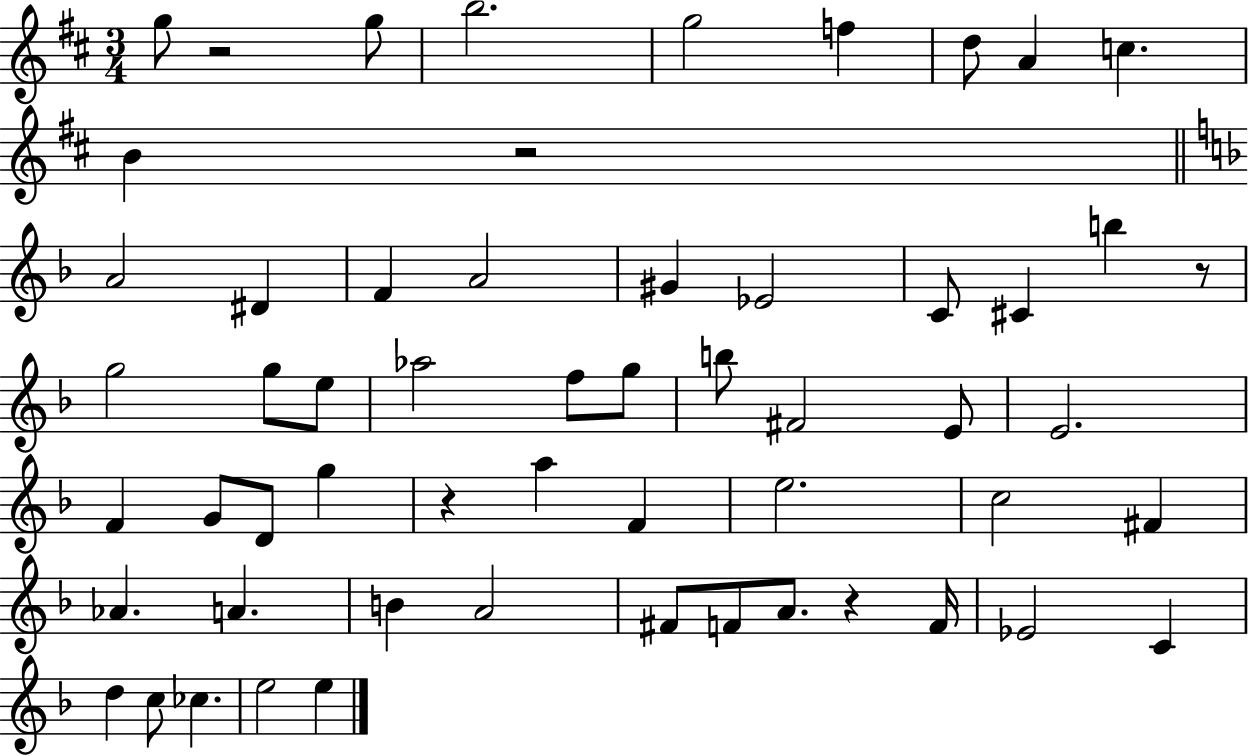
{
  \clef treble
  \numericTimeSignature
  \time 3/4
  \key d \major
  g''8 r2 g''8 | b''2. | g''2 f''4 | d''8 a'4 c''4. | \break b'4 r2 | \bar "||" \break \key f \major a'2 dis'4 | f'4 a'2 | gis'4 ees'2 | c'8 cis'4 b''4 r8 | \break g''2 g''8 e''8 | aes''2 f''8 g''8 | b''8 fis'2 e'8 | e'2. | \break f'4 g'8 d'8 g''4 | r4 a''4 f'4 | e''2. | c''2 fis'4 | \break aes'4. a'4. | b'4 a'2 | fis'8 f'8 a'8. r4 f'16 | ees'2 c'4 | \break d''4 c''8 ces''4. | e''2 e''4 | \bar "|."
}